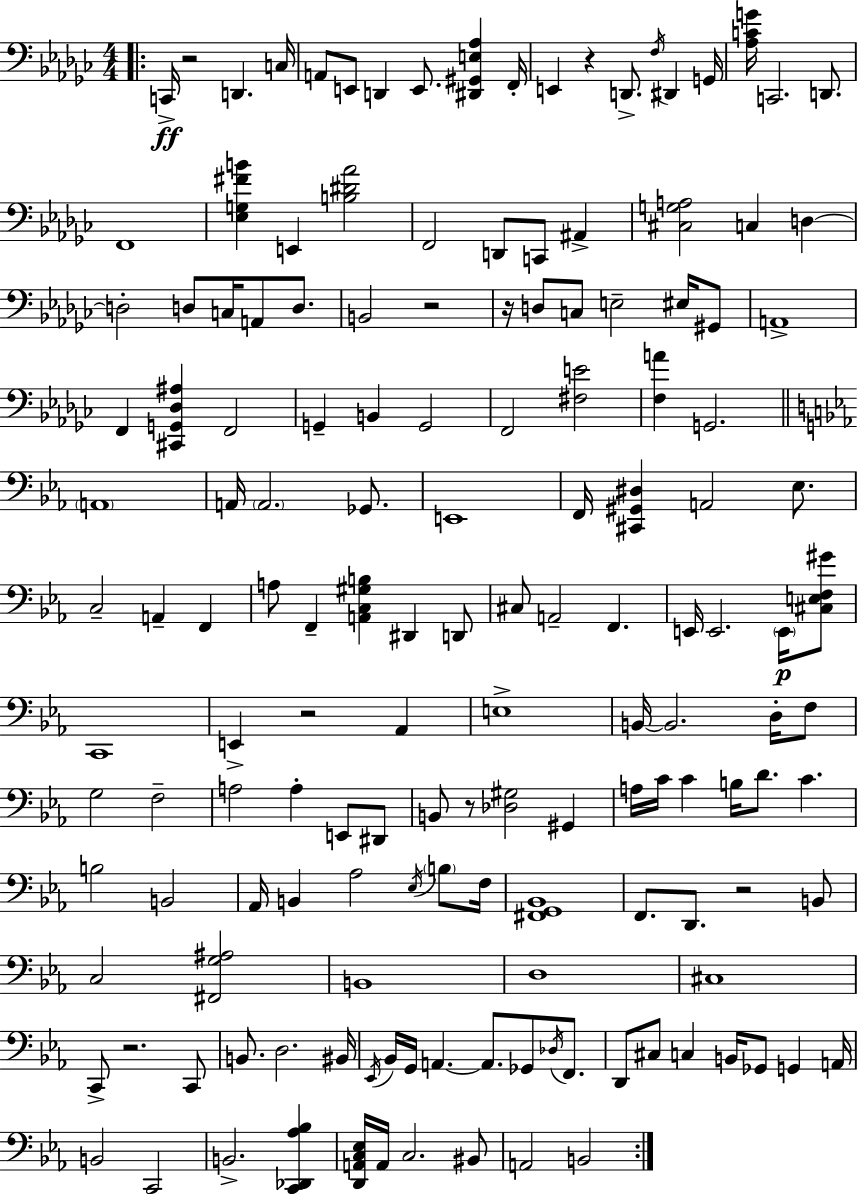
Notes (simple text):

C2/s R/h D2/q. C3/s A2/e E2/e D2/q E2/e. [D#2,G#2,E3,Ab3]/q F2/s E2/q R/q D2/e. {F3/s} D#2/q G2/s [Ab3,C4,G4]/s C2/h. D2/e. F2/w [Eb3,G3,F#4,B4]/q E2/q [B3,D#4,Ab4]/h F2/h D2/e C2/e A#2/q [C#3,G3,A3]/h C3/q D3/q D3/h D3/e C3/s A2/e D3/e. B2/h R/h R/s D3/e C3/e E3/h E#3/s G#2/e A2/w F2/q [C#2,G2,Db3,A#3]/q F2/h G2/q B2/q G2/h F2/h [F#3,E4]/h [F3,A4]/q G2/h. A2/w A2/s A2/h. Gb2/e. E2/w F2/s [C#2,G#2,D#3]/q A2/h Eb3/e. C3/h A2/q F2/q A3/e F2/q [A2,C3,G#3,B3]/q D#2/q D2/e C#3/e A2/h F2/q. E2/s E2/h. E2/s [C#3,E3,F3,G#4]/e C2/w E2/q R/h Ab2/q E3/w B2/s B2/h. D3/s F3/e G3/h F3/h A3/h A3/q E2/e D#2/e B2/e R/e [Db3,G#3]/h G#2/q A3/s C4/s C4/q B3/s D4/e. C4/q. B3/h B2/h Ab2/s B2/q Ab3/h {Eb3/s} B3/e F3/s [F#2,G2,Bb2]/w F2/e. D2/e. R/h B2/e C3/h [F#2,G3,A#3]/h B2/w D3/w C#3/w C2/e R/h. C2/e B2/e. D3/h. B#2/s {Eb2/s} Bb2/s G2/s A2/q. A2/e. Gb2/e {Db3/s} F2/e. D2/e C#3/e C3/q B2/s Gb2/e G2/q A2/s B2/h C2/h B2/h. [C2,Db2,Ab3,Bb3]/q [D2,A2,C3,Eb3]/s A2/s C3/h. B#2/e A2/h B2/h